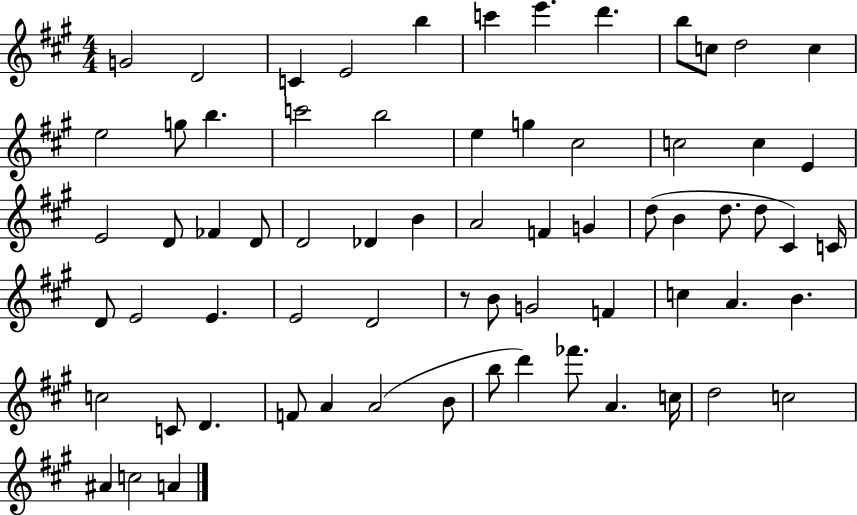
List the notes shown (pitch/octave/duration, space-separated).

G4/h D4/h C4/q E4/h B5/q C6/q E6/q. D6/q. B5/e C5/e D5/h C5/q E5/h G5/e B5/q. C6/h B5/h E5/q G5/q C#5/h C5/h C5/q E4/q E4/h D4/e Fb4/q D4/e D4/h Db4/q B4/q A4/h F4/q G4/q D5/e B4/q D5/e. D5/e C#4/q C4/s D4/e E4/h E4/q. E4/h D4/h R/e B4/e G4/h F4/q C5/q A4/q. B4/q. C5/h C4/e D4/q. F4/e A4/q A4/h B4/e B5/e D6/q Fb6/e. A4/q. C5/s D5/h C5/h A#4/q C5/h A4/q